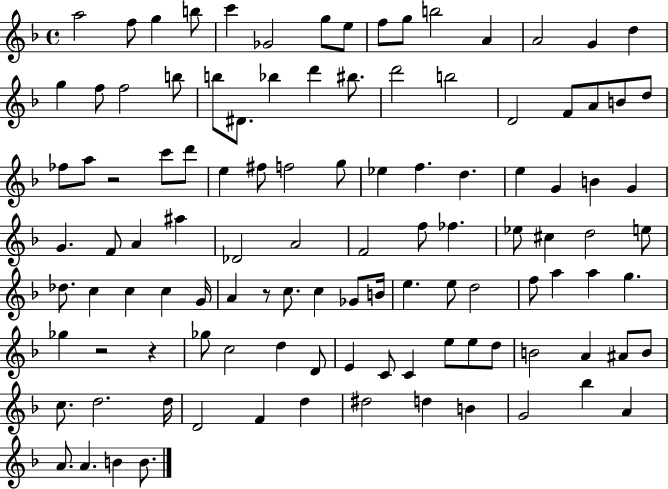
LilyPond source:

{
  \clef treble
  \time 4/4
  \defaultTimeSignature
  \key f \major
  a''2 f''8 g''4 b''8 | c'''4 ges'2 g''8 e''8 | f''8 g''8 b''2 a'4 | a'2 g'4 d''4 | \break g''4 f''8 f''2 b''8 | b''8 dis'8. bes''4 d'''4 bis''8. | d'''2 b''2 | d'2 f'8 a'8 b'8 d''8 | \break fes''8 a''8 r2 c'''8 d'''8 | e''4 fis''8 f''2 g''8 | ees''4 f''4. d''4. | e''4 g'4 b'4 g'4 | \break g'4. f'8 a'4 ais''4 | des'2 a'2 | f'2 f''8 fes''4. | ees''8 cis''4 d''2 e''8 | \break des''8. c''4 c''4 c''4 g'16 | a'4 r8 c''8. c''4 ges'8 b'16 | e''4. e''8 d''2 | f''8 a''4 a''4 g''4. | \break ges''4 r2 r4 | ges''8 c''2 d''4 d'8 | e'4 c'8 c'4 e''8 e''8 d''8 | b'2 a'4 ais'8 b'8 | \break c''8. d''2. d''16 | d'2 f'4 d''4 | dis''2 d''4 b'4 | g'2 bes''4 a'4 | \break a'8. a'4. b'4 b'8. | \bar "|."
}